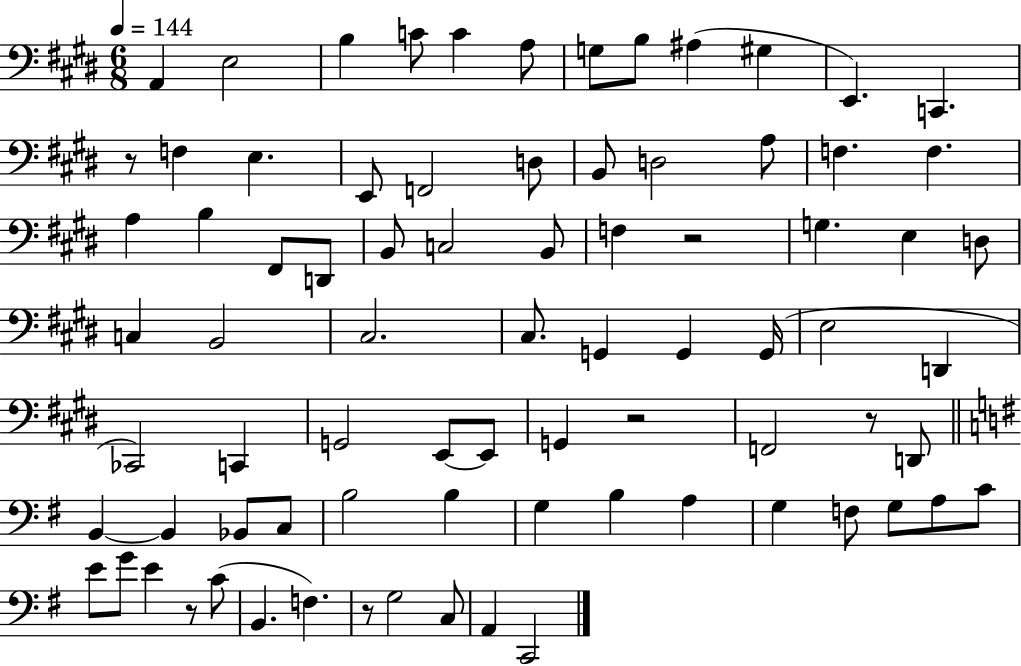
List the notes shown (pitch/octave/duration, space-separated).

A2/q E3/h B3/q C4/e C4/q A3/e G3/e B3/e A#3/q G#3/q E2/q. C2/q. R/e F3/q E3/q. E2/e F2/h D3/e B2/e D3/h A3/e F3/q. F3/q. A3/q B3/q F#2/e D2/e B2/e C3/h B2/e F3/q R/h G3/q. E3/q D3/e C3/q B2/h C#3/h. C#3/e. G2/q G2/q G2/s E3/h D2/q Cb2/h C2/q G2/h E2/e E2/e G2/q R/h F2/h R/e D2/e B2/q B2/q Bb2/e C3/e B3/h B3/q G3/q B3/q A3/q G3/q F3/e G3/e A3/e C4/e E4/e G4/e E4/q R/e C4/e B2/q. F3/q. R/e G3/h C3/e A2/q C2/h